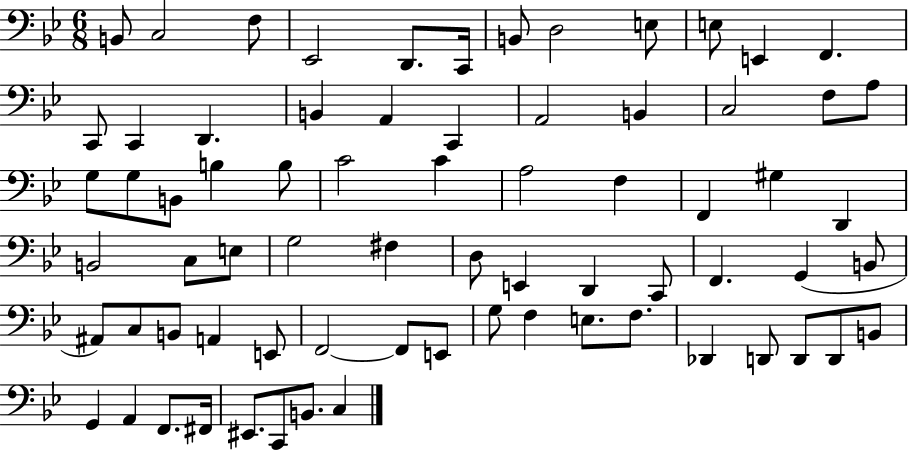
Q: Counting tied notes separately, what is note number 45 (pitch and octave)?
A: F2